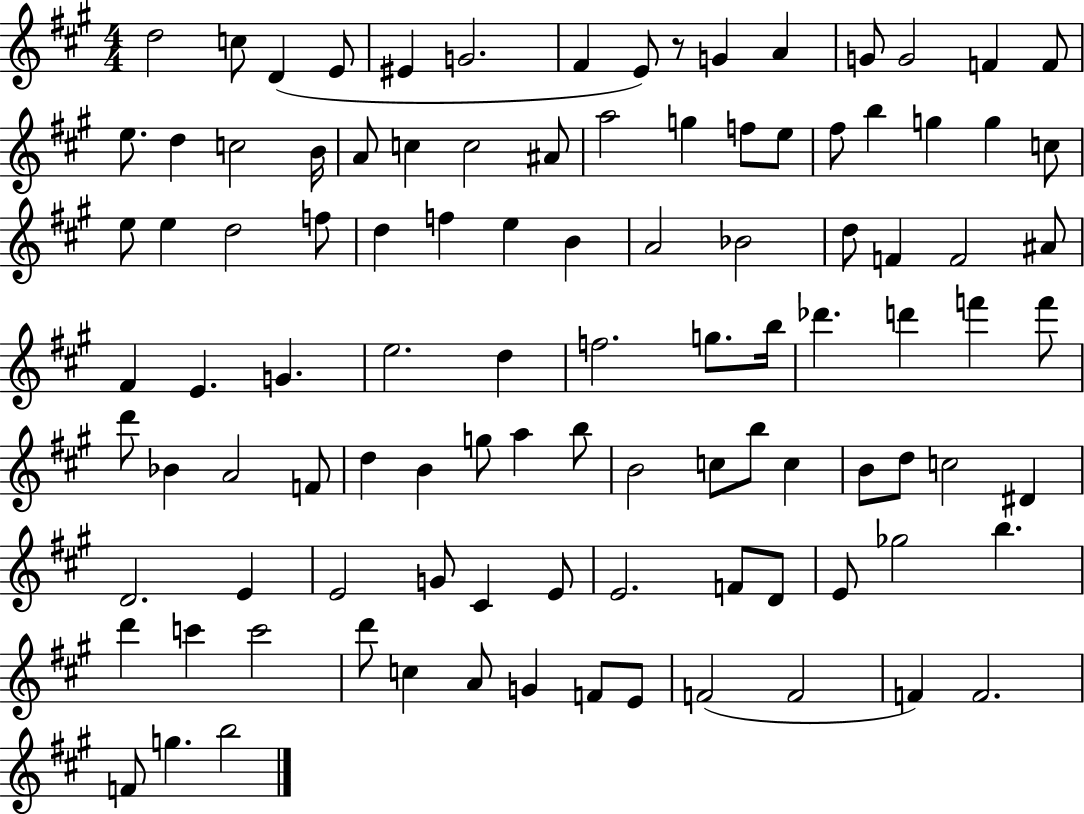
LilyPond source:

{
  \clef treble
  \numericTimeSignature
  \time 4/4
  \key a \major
  d''2 c''8 d'4( e'8 | eis'4 g'2. | fis'4 e'8) r8 g'4 a'4 | g'8 g'2 f'4 f'8 | \break e''8. d''4 c''2 b'16 | a'8 c''4 c''2 ais'8 | a''2 g''4 f''8 e''8 | fis''8 b''4 g''4 g''4 c''8 | \break e''8 e''4 d''2 f''8 | d''4 f''4 e''4 b'4 | a'2 bes'2 | d''8 f'4 f'2 ais'8 | \break fis'4 e'4. g'4. | e''2. d''4 | f''2. g''8. b''16 | des'''4. d'''4 f'''4 f'''8 | \break d'''8 bes'4 a'2 f'8 | d''4 b'4 g''8 a''4 b''8 | b'2 c''8 b''8 c''4 | b'8 d''8 c''2 dis'4 | \break d'2. e'4 | e'2 g'8 cis'4 e'8 | e'2. f'8 d'8 | e'8 ges''2 b''4. | \break d'''4 c'''4 c'''2 | d'''8 c''4 a'8 g'4 f'8 e'8 | f'2( f'2 | f'4) f'2. | \break f'8 g''4. b''2 | \bar "|."
}